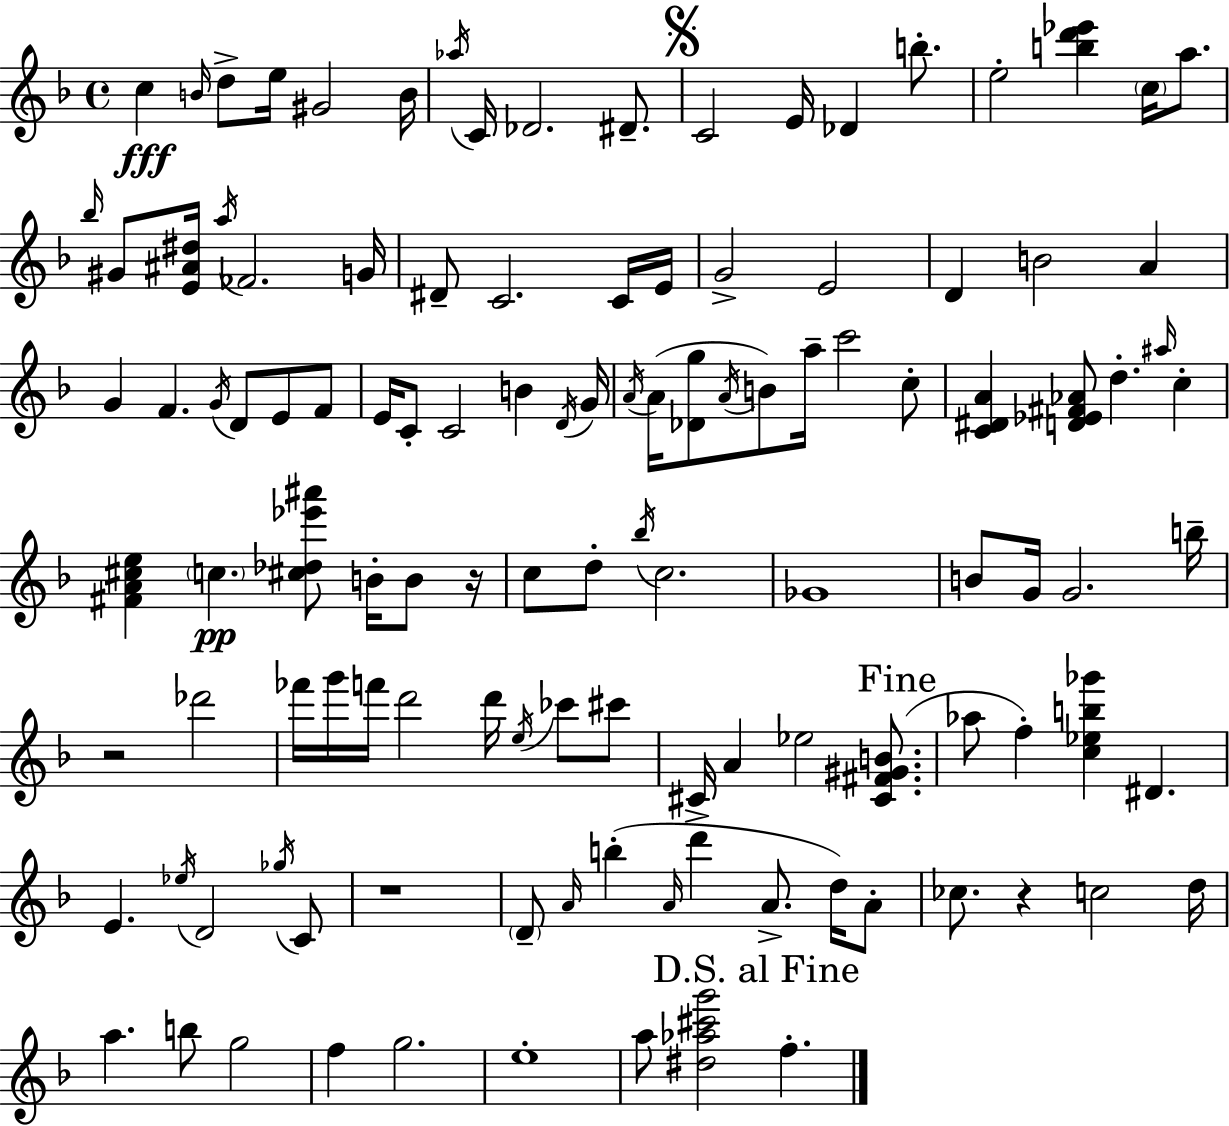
{
  \clef treble
  \time 4/4
  \defaultTimeSignature
  \key d \minor
  c''4\fff \grace { b'16 } d''8-> e''16 gis'2 b'16 | \acciaccatura { aes''16 } c'16 des'2. dis'8.-- | \mark \markup { \musicglyph "scripts.segno" } c'2 e'16 des'4 b''8.-. | e''2-. <b'' d''' ees'''>4 \parenthesize c''16 a''8. | \break \grace { bes''16 } gis'8 <e' ais' dis''>16 \acciaccatura { a''16 } fes'2. g'16 | dis'8-- c'2. c'16 e'16 | g'2-> e'2 | d'4 b'2 a'4 | \break g'4 f'4. \acciaccatura { g'16 } d'8 e'8 f'8 | e'16 c'8-. c'2 b'4 \acciaccatura { d'16 } g'16 | \acciaccatura { a'16 }( a'16 <des' g''>8 \acciaccatura { a'16 } b'8) a''16-- c'''2 c''8-. | <c' dis' a'>4 <d' ees' fis' aes'>8 d''4.-. \grace { ais''16 } c''4-. | \break <fis' a' cis'' e''>4 \parenthesize c''4.\pp <cis'' des'' ees''' ais'''>8 b'16-. b'8 r16 | c''8 d''8-. \acciaccatura { bes''16 } c''2. | ges'1 | b'8 g'16 g'2. b''16-- | \break r2 des'''2 | fes'''16 g'''16 f'''16 d'''2 d'''16 \acciaccatura { e''16 } ces'''8 cis'''8 | cis'16-> a'4 ees''2 <cis' fis' gis' b'>8.( | \once \override Score.RehearsalMark.break-visibility = #begin-of-line-invisible \once \override Score.RehearsalMark.self-alignment-X = #RIGHT \mark "Fine" aes''8 f''4-.) <c'' ees'' b'' ges'''>4 dis'4. | \break e'4. \acciaccatura { ees''16 } d'2 \acciaccatura { ges''16 } c'8 | r1 | \parenthesize d'8-- \grace { a'16 }( b''4-. \grace { a'16 } d'''4 a'8.-> d''16) a'8-. | ces''8. r4 c''2 d''16 | \break a''4. b''8 g''2 | f''4 g''2. | e''1-. | a''8 <dis'' aes'' cis''' g'''>2 f''4.-. | \break \once \override Score.RehearsalMark.break-visibility = #begin-of-line-invisible \once \override Score.RehearsalMark.self-alignment-X = #RIGHT \mark "D.S. al Fine" \bar "|."
}